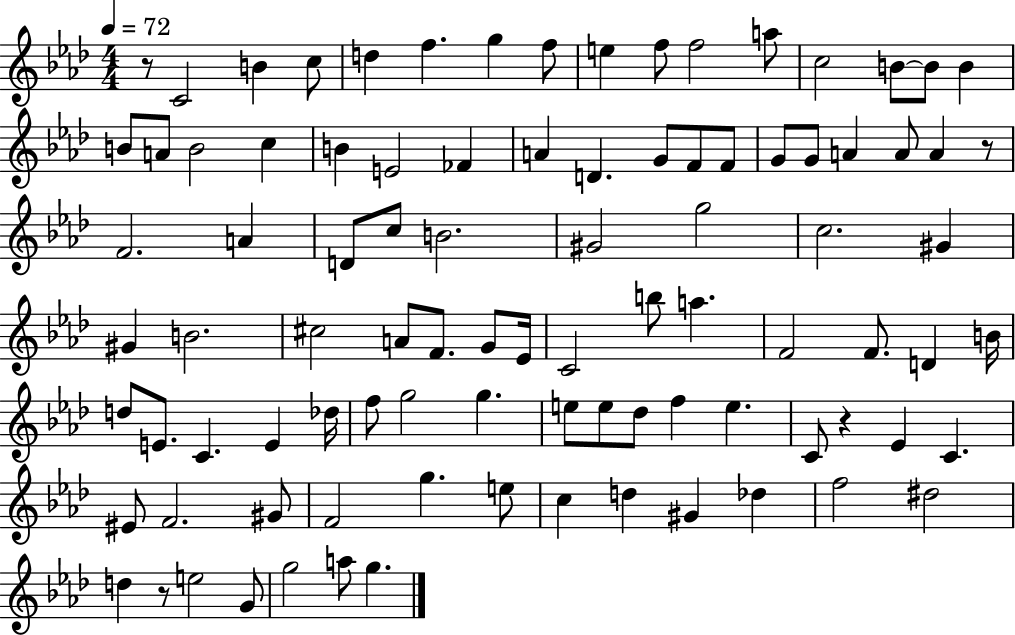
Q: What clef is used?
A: treble